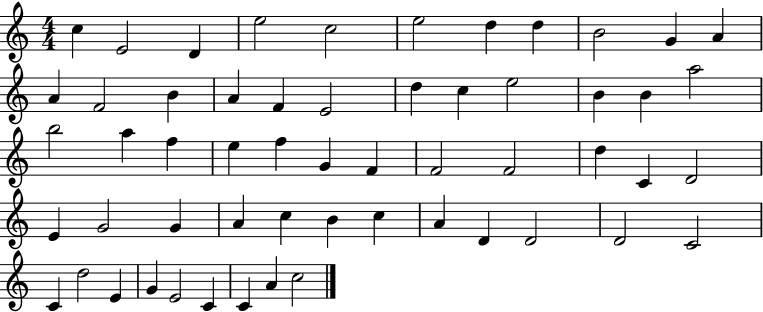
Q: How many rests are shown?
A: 0